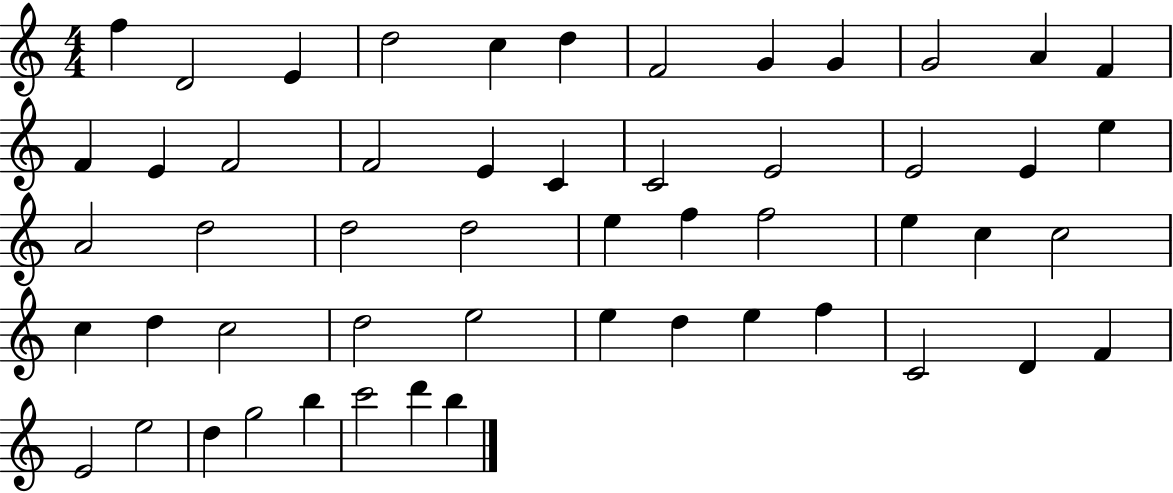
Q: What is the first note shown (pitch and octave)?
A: F5